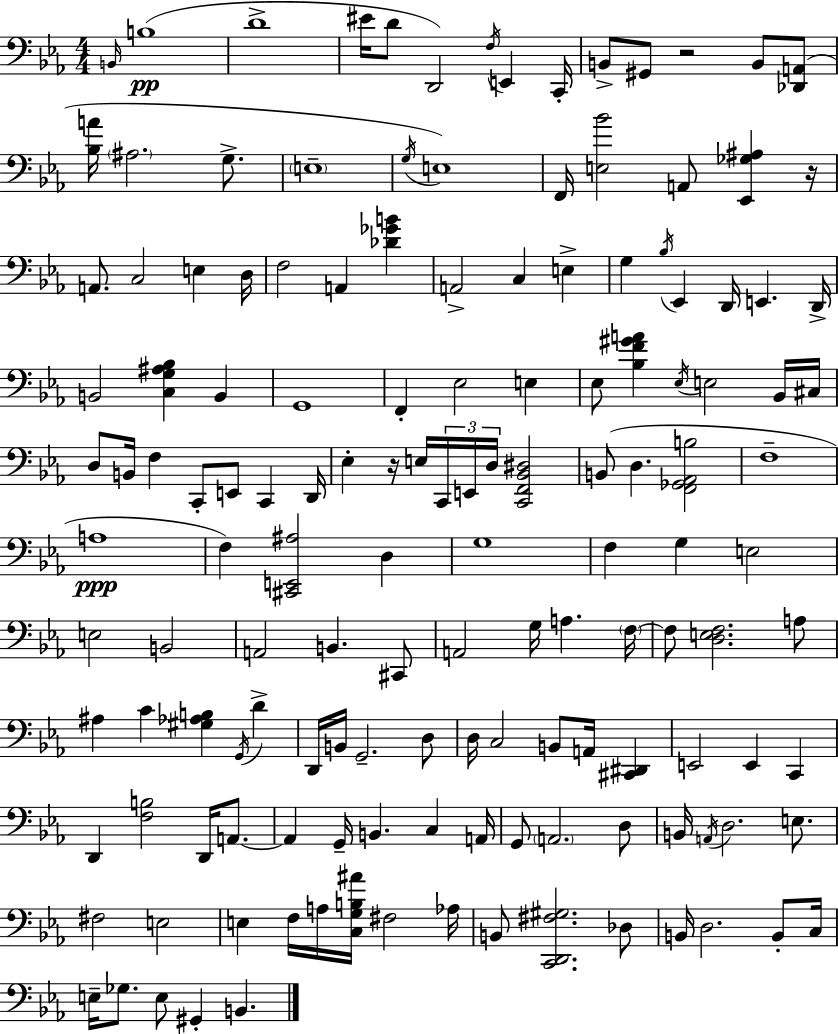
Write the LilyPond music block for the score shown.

{
  \clef bass
  \numericTimeSignature
  \time 4/4
  \key ees \major
  \grace { b,16 }\pp b1( | d'1-> | eis'16 d'8 d,2) \acciaccatura { f16 } e,4 c,16-. | b,8-> gis,8 r2 b,8 <des, a,>8( | \break <bes a'>16 \parenthesize ais2. g8.-> | \parenthesize e1-- | \acciaccatura { g16 }) e1 | f,16 <e bes'>2 a,8 <ees, ges ais>4 r16 | \break a,8. c2 e4 d16 | f2 a,4 <des' ges' b'>4 | a,2-> c4 e4-> | g4 \acciaccatura { bes16 } ees,4 d,16 e,4. d,16-> | \break b,2 <c g ais bes>4 b,4 | g,1 | f,4-. ees2 e4 | ees8 <bes f' gis' a'>4 \acciaccatura { ees16 } e2 bes,16 cis16 | \break d8 b,16 f4 c,8-. e,8 c,4 d,16 | ees4-. r16 e16 \tuplet 3/2 { c,16 e,16 d16 } <c, f, bes, dis>2 | b,8( d4. <f, ges, aes, b>2 | f1-- | \break a1\ppp | f4) <cis, e, ais>2 d4 | g1 | f4 g4 e2 | \break e2 b,2 | a,2 b,4. cis,8 | a,2 g16 a4. \parenthesize f16~ | f8 <d e f>2. a8 | \break ais4 c'4 <gis aes b>4 \acciaccatura { g,16 } d'4-> | d,16 b,16 g,2.-- d8 | d16 c2 b,8 a,16 <cis, dis,>4 | e,2 e,4 c,4 | \break d,4 <f b>2 d,16 a,8.~ | a,4 g,16-- b,4. c4 a,16 | g,8 \parenthesize a,2. d8 | b,16 \acciaccatura { a,16 } d2. e8. | \break fis2 e2 | e4 f16 a16 <c g b ais'>16 fis2 aes16 | b,8 <c, d, fis gis>2. des8 | b,16 d2. b,8-. c16 | \break e16-- ges8. e8 gis,4-. b,4. | \bar "|."
}